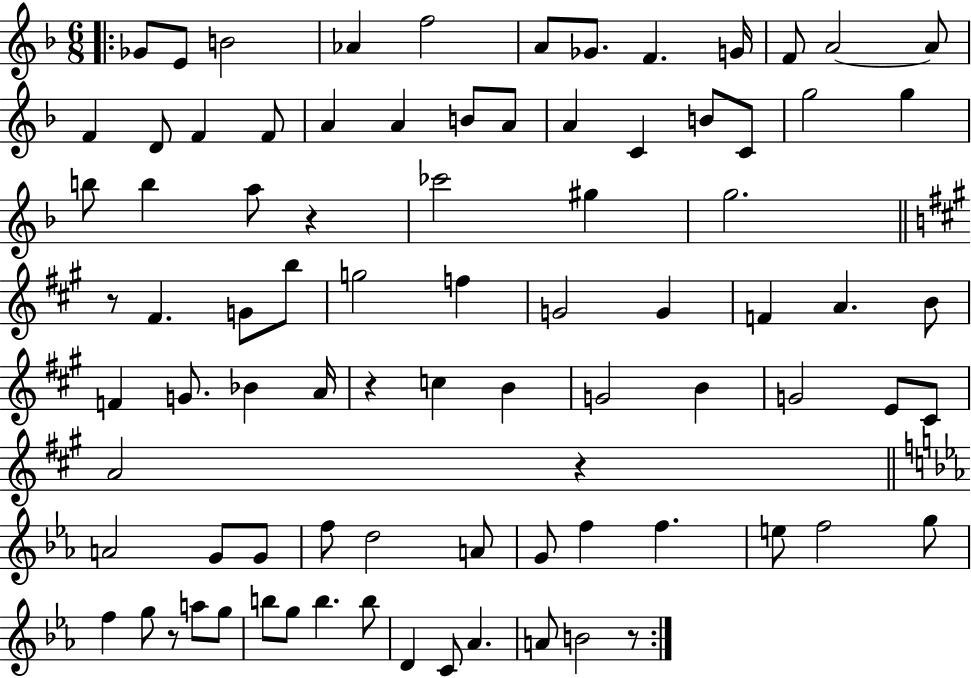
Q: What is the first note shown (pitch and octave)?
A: Gb4